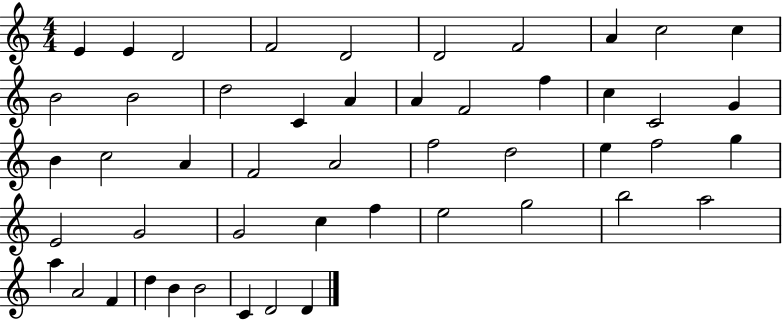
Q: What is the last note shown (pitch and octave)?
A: D4